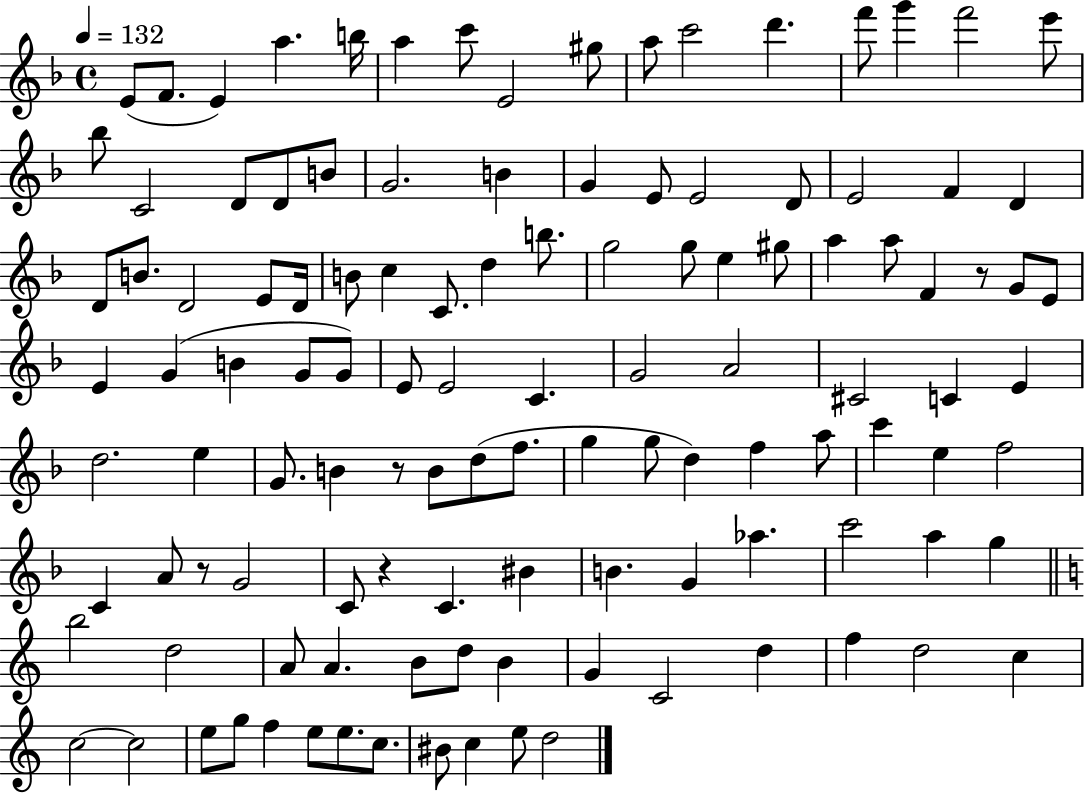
{
  \clef treble
  \time 4/4
  \defaultTimeSignature
  \key f \major
  \tempo 4 = 132
  e'8( f'8. e'4) a''4. b''16 | a''4 c'''8 e'2 gis''8 | a''8 c'''2 d'''4. | f'''8 g'''4 f'''2 e'''8 | \break bes''8 c'2 d'8 d'8 b'8 | g'2. b'4 | g'4 e'8 e'2 d'8 | e'2 f'4 d'4 | \break d'8 b'8. d'2 e'8 d'16 | b'8 c''4 c'8. d''4 b''8. | g''2 g''8 e''4 gis''8 | a''4 a''8 f'4 r8 g'8 e'8 | \break e'4 g'4( b'4 g'8 g'8) | e'8 e'2 c'4. | g'2 a'2 | cis'2 c'4 e'4 | \break d''2. e''4 | g'8. b'4 r8 b'8 d''8( f''8. | g''4 g''8 d''4) f''4 a''8 | c'''4 e''4 f''2 | \break c'4 a'8 r8 g'2 | c'8 r4 c'4. bis'4 | b'4. g'4 aes''4. | c'''2 a''4 g''4 | \break \bar "||" \break \key c \major b''2 d''2 | a'8 a'4. b'8 d''8 b'4 | g'4 c'2 d''4 | f''4 d''2 c''4 | \break c''2~ c''2 | e''8 g''8 f''4 e''8 e''8. c''8. | bis'8 c''4 e''8 d''2 | \bar "|."
}